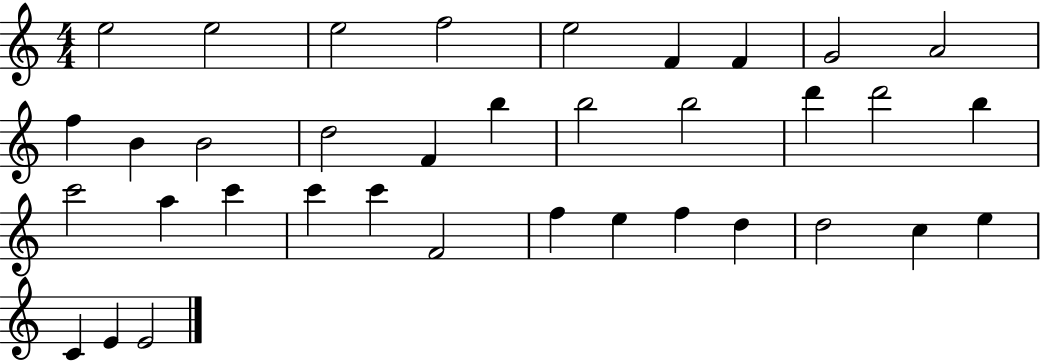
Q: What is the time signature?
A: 4/4